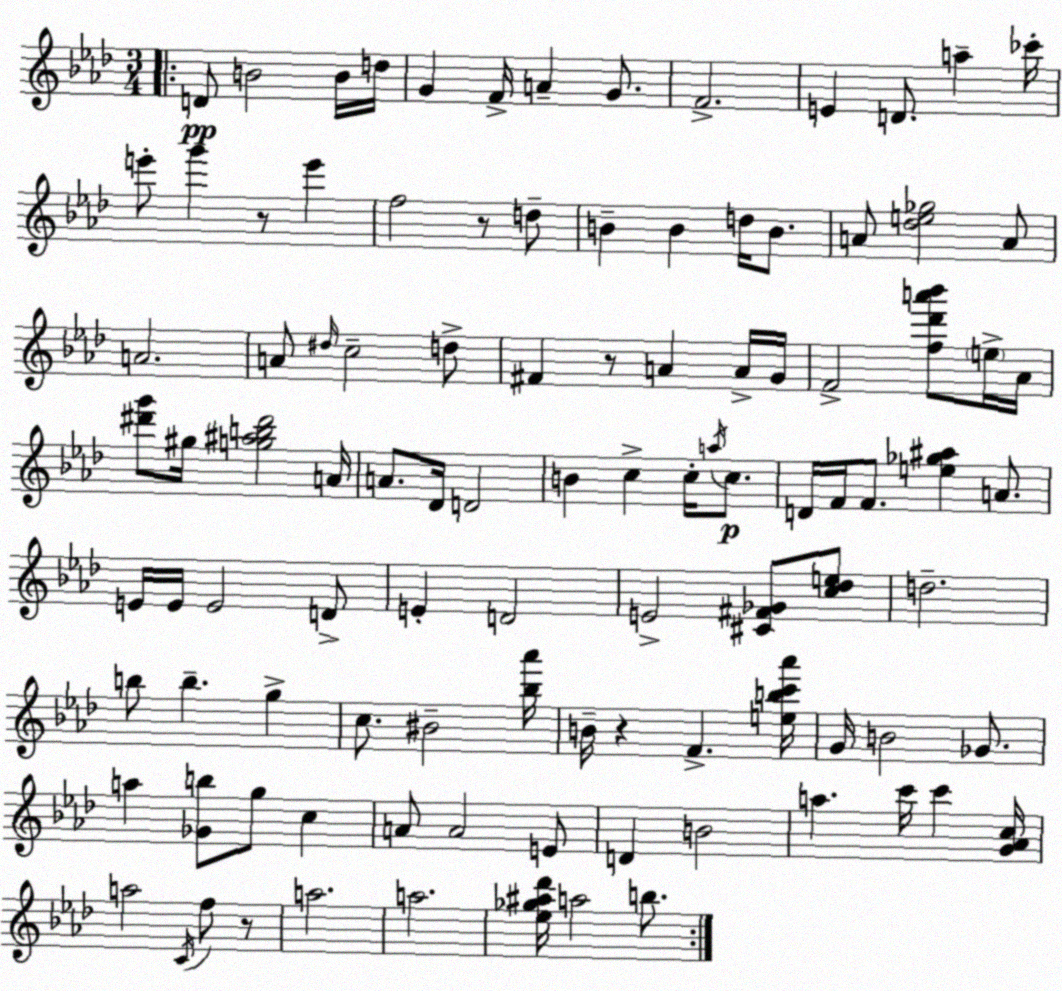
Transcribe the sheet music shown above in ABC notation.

X:1
T:
M:3/4
L:1/8
K:Fm
|: !pp!=D =B4 =B/2 =d/2 | G2 !accent!F/2 !tenuto!=A2 G3/2 | !accent!F6 | =E2 =D3/2 !tenuto!=a2 ._c'/2 |
.=e' g'2 z =e'2 | f4 z !tenuto!=d | !tenuto!=B2 =B2 =d/2 =B3/2 | =A [d=e_g]4 =A |
=A6 | =A {^d/2} !tenuto!c4 !accent!=d | ^F2 z =A2 !accent!=A/2 G/2 | !accent!F4 [fd'=a'b'] !accent!=e/2 _A/2 |
[^d'g'] ^g/2 [=g^a=b^d']4 =A/2 | =A3/2 D/2 =D4 | =B2 !accent!c2 .c/2 {/=a/2} !p!c3/2 | =D/2 F/2 F3/2 [=e_g^a]2 =A3/2 |
=E/2 =E/2 =E4 !accent!=D | .=E2 =D4 | !accent!=E4 [^C^F_G] [=cd=e] | !tenuto!=d6 |
=b !tenuto!=b3 !accent!g2 | c3/2 !tenuto!^B4 [_ba']/2 | !tenuto!=B/2 z2 !accent!F3 [=e=bc'a']/2 | G/2 =B4 _G3/2 |
=a2 [_G=b] =g c2 | =A =A4 =E | =D2 =B4 | =a3 c'/2 c'2 [G_Ac]/2 |
=a4 {/C/2} f z | =a6 | =a6 | [e_g^ad']/2 =a4 =b3/2 :|